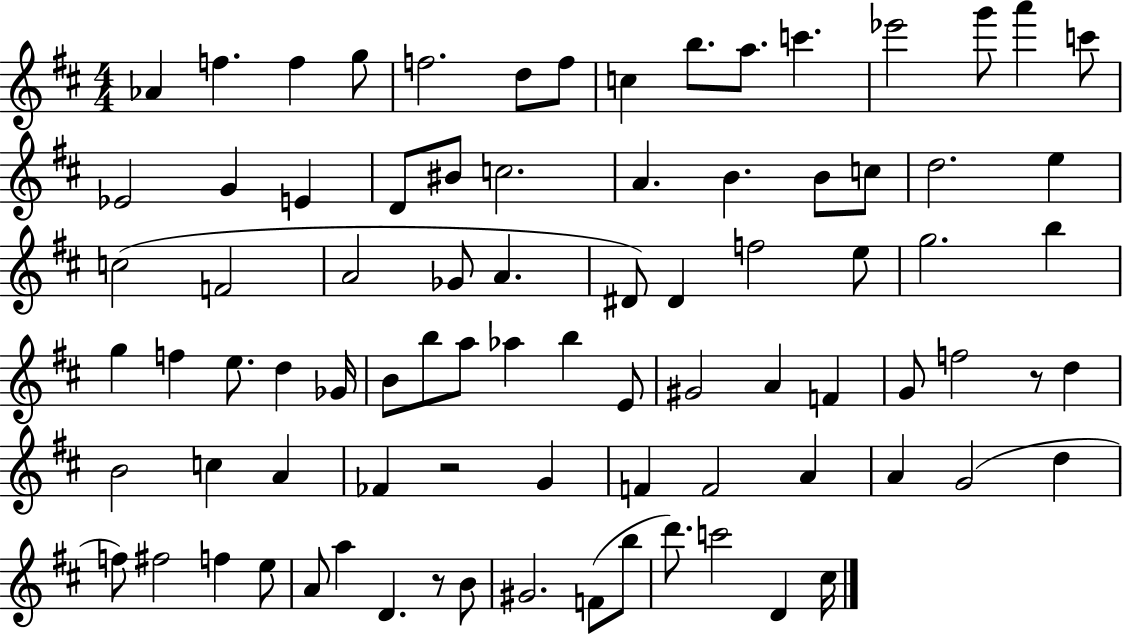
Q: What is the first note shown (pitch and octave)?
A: Ab4